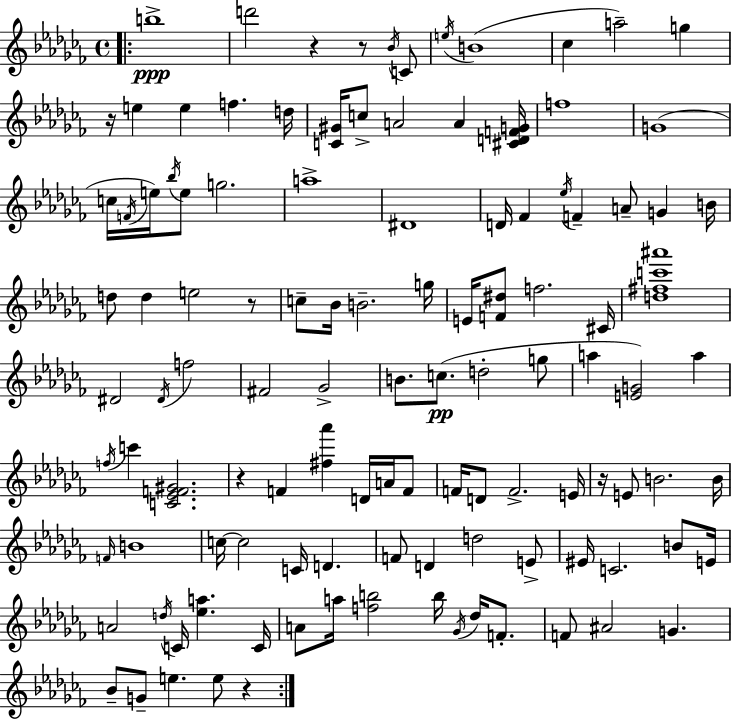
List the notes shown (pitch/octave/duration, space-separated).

B5/w D6/h R/q R/e {Bb4/s} C4/e {E5/s} B4/w Cb5/q A5/h G5/q R/s E5/q E5/q F5/q. D5/s [C4,G#4]/s C5/e A4/h A4/q [C#4,D4,F4,G4]/s F5/w G4/w C5/s {F4/s} E5/s {Bb5/s} E5/e G5/h. A5/w D#4/w D4/s Fb4/q {Eb5/s} F4/q A4/e G4/q B4/s D5/e D5/q E5/h R/e C5/e Bb4/s B4/h. G5/s E4/s [F4,D#5]/e F5/h. C#4/s [D5,F#5,C6,A#6]/w D#4/h {D#4/s} F5/h F#4/h Gb4/h B4/e. C5/e. D5/h G5/e A5/q [E4,G4]/h A5/q {F5/s} C6/q [C4,Eb4,F4,G#4]/h. R/q F4/q [F#5,Ab6]/q D4/s A4/s F4/e F4/s D4/e F4/h. E4/s R/s E4/e B4/h. B4/s {F4/s} B4/w C5/s C5/h C4/s D4/q. F4/e D4/q D5/h E4/e E#4/s C4/h. B4/e E4/s A4/h {D5/s} C4/s [Eb5,A5]/q. C4/s A4/e A5/s [F5,B5]/h B5/s {Gb4/s} Db5/s F4/e. F4/e A#4/h G4/q. Bb4/e G4/e E5/q. E5/e R/q